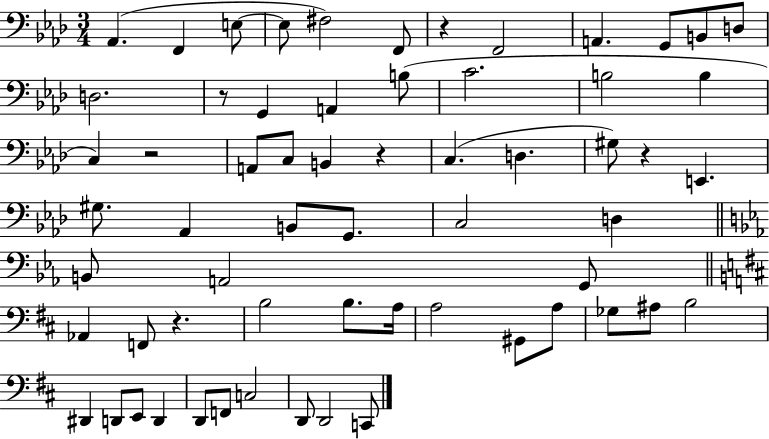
{
  \clef bass
  \numericTimeSignature
  \time 3/4
  \key aes \major
  aes,4.( f,4 e8~ | e8 fis2) f,8 | r4 f,2 | a,4. g,8 b,8 d8 | \break d2. | r8 g,4 a,4 b8( | c'2. | b2 b4 | \break c4) r2 | a,8 c8 b,4 r4 | c4.( d4. | gis8) r4 e,4. | \break gis8. aes,4 b,8 g,8. | c2 d4 | \bar "||" \break \key ees \major b,8 a,2 g,8 | \bar "||" \break \key d \major aes,4 f,8 r4. | b2 b8. a16 | a2 gis,8 a8 | ges8 ais8 b2 | \break dis,4 d,8 e,8 d,4 | d,8 f,8 c2 | d,8 d,2 c,8 | \bar "|."
}